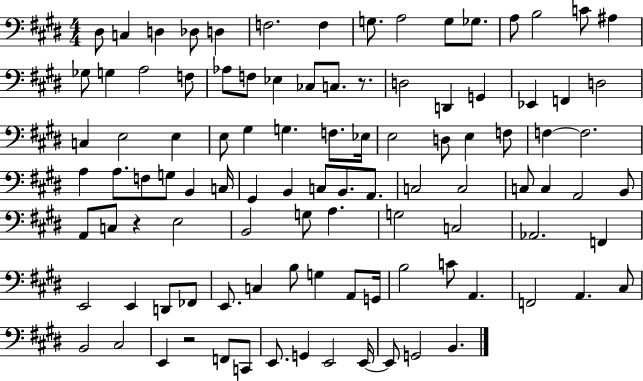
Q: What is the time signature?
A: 4/4